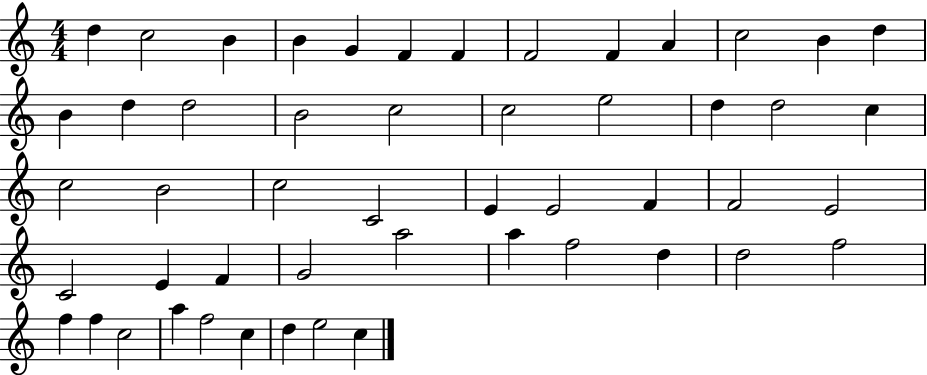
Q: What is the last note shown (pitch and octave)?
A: C5